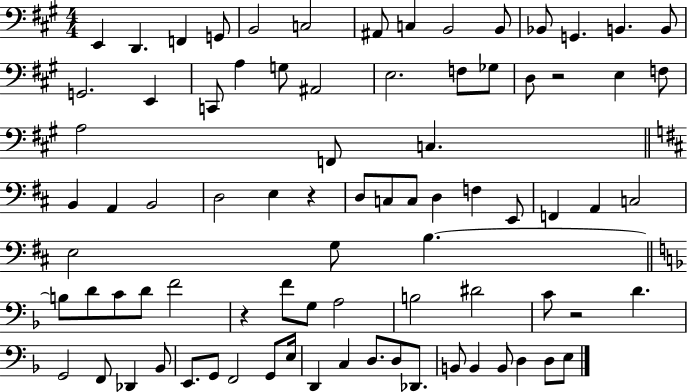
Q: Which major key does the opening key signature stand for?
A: A major